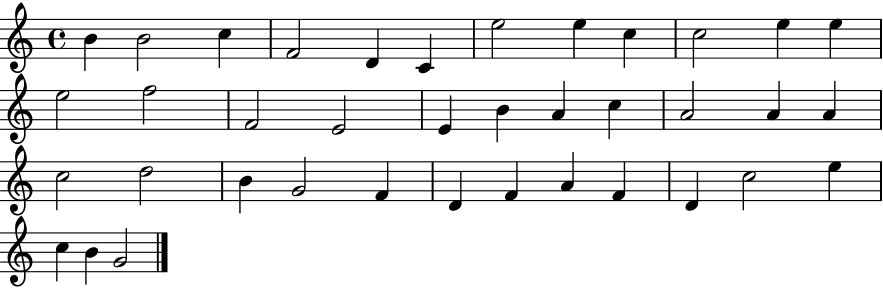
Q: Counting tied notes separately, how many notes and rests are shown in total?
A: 38